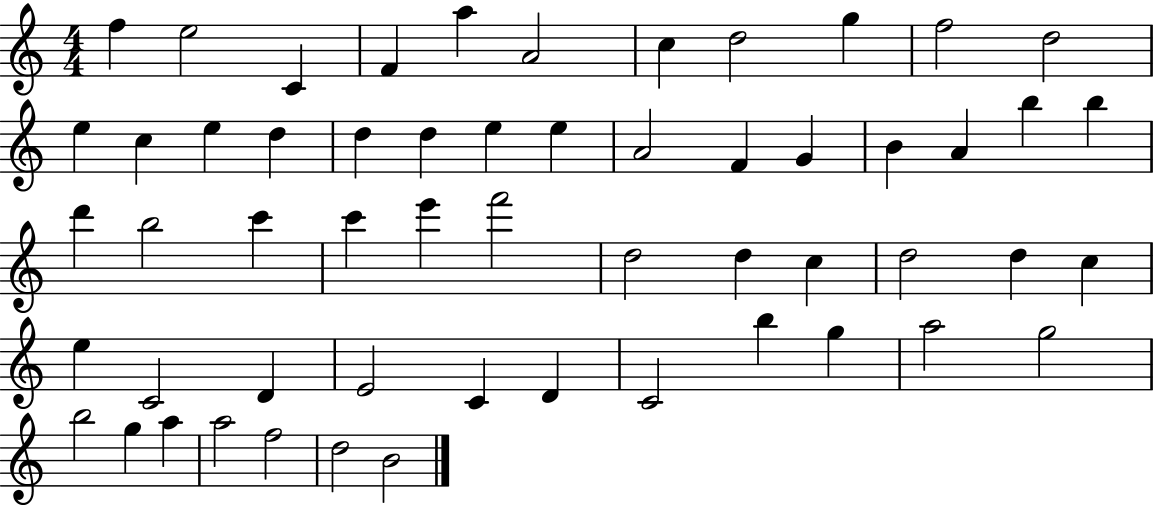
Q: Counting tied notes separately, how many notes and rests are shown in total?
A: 56